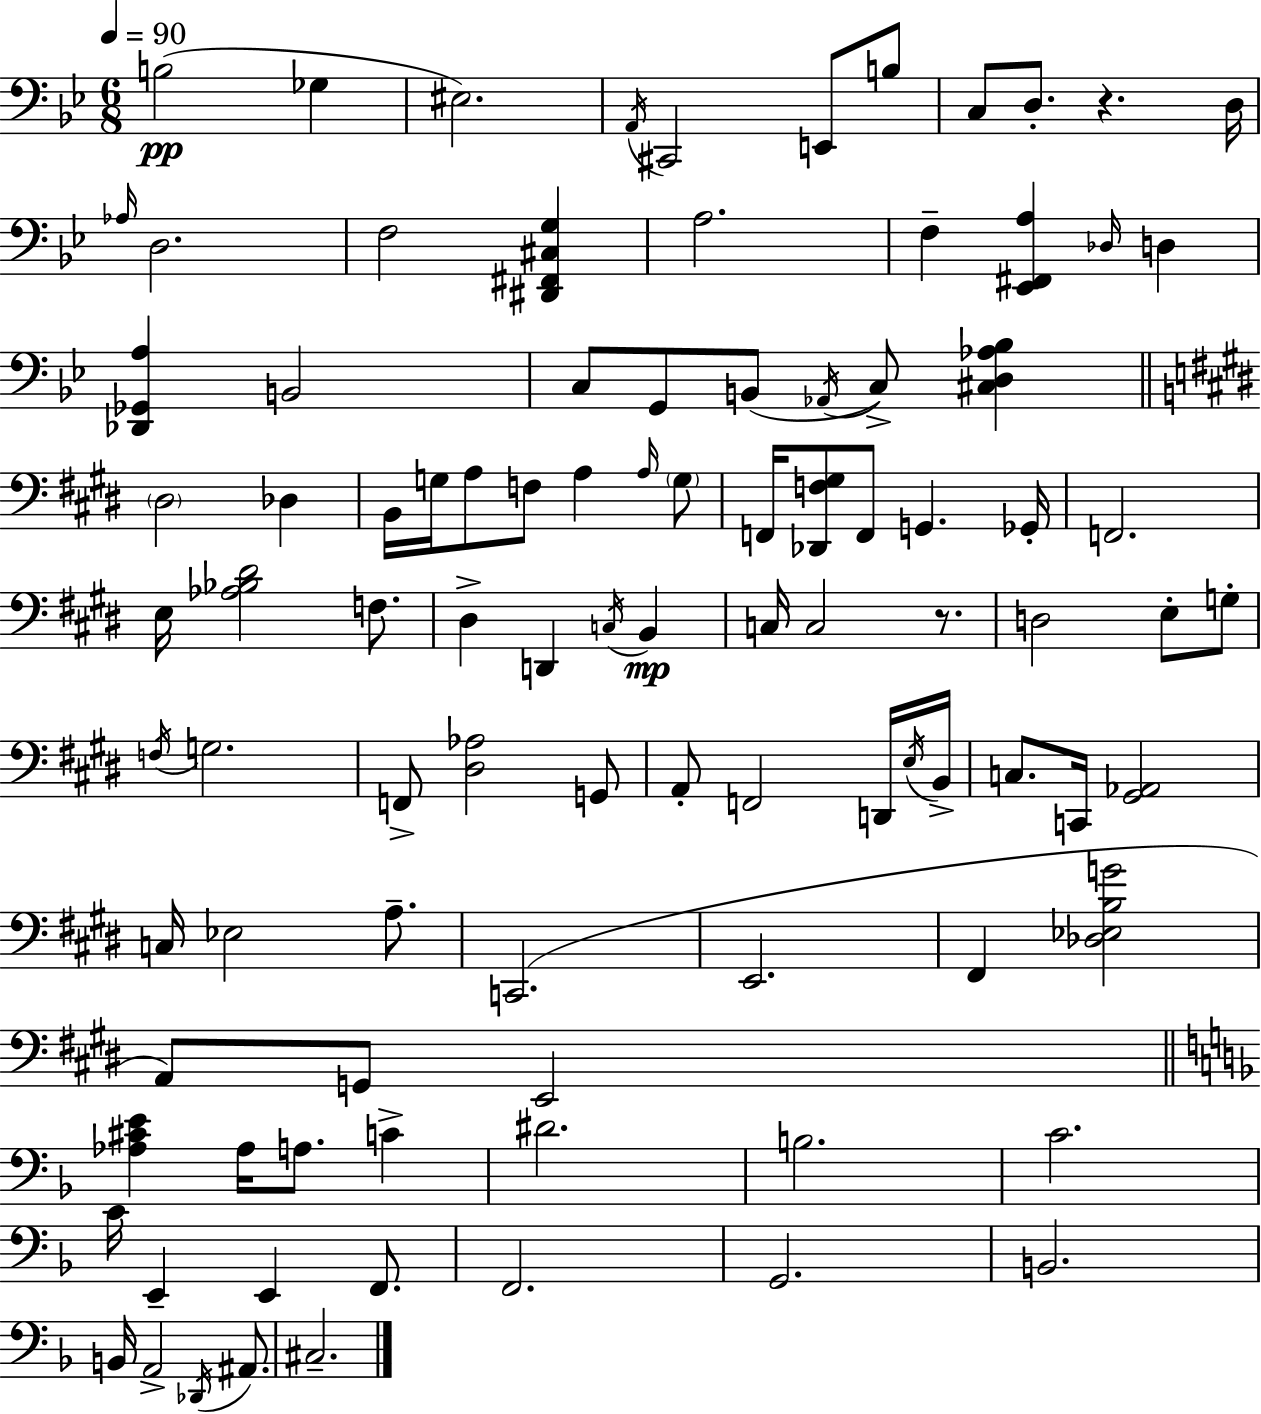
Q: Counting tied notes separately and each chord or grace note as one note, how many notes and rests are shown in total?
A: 98